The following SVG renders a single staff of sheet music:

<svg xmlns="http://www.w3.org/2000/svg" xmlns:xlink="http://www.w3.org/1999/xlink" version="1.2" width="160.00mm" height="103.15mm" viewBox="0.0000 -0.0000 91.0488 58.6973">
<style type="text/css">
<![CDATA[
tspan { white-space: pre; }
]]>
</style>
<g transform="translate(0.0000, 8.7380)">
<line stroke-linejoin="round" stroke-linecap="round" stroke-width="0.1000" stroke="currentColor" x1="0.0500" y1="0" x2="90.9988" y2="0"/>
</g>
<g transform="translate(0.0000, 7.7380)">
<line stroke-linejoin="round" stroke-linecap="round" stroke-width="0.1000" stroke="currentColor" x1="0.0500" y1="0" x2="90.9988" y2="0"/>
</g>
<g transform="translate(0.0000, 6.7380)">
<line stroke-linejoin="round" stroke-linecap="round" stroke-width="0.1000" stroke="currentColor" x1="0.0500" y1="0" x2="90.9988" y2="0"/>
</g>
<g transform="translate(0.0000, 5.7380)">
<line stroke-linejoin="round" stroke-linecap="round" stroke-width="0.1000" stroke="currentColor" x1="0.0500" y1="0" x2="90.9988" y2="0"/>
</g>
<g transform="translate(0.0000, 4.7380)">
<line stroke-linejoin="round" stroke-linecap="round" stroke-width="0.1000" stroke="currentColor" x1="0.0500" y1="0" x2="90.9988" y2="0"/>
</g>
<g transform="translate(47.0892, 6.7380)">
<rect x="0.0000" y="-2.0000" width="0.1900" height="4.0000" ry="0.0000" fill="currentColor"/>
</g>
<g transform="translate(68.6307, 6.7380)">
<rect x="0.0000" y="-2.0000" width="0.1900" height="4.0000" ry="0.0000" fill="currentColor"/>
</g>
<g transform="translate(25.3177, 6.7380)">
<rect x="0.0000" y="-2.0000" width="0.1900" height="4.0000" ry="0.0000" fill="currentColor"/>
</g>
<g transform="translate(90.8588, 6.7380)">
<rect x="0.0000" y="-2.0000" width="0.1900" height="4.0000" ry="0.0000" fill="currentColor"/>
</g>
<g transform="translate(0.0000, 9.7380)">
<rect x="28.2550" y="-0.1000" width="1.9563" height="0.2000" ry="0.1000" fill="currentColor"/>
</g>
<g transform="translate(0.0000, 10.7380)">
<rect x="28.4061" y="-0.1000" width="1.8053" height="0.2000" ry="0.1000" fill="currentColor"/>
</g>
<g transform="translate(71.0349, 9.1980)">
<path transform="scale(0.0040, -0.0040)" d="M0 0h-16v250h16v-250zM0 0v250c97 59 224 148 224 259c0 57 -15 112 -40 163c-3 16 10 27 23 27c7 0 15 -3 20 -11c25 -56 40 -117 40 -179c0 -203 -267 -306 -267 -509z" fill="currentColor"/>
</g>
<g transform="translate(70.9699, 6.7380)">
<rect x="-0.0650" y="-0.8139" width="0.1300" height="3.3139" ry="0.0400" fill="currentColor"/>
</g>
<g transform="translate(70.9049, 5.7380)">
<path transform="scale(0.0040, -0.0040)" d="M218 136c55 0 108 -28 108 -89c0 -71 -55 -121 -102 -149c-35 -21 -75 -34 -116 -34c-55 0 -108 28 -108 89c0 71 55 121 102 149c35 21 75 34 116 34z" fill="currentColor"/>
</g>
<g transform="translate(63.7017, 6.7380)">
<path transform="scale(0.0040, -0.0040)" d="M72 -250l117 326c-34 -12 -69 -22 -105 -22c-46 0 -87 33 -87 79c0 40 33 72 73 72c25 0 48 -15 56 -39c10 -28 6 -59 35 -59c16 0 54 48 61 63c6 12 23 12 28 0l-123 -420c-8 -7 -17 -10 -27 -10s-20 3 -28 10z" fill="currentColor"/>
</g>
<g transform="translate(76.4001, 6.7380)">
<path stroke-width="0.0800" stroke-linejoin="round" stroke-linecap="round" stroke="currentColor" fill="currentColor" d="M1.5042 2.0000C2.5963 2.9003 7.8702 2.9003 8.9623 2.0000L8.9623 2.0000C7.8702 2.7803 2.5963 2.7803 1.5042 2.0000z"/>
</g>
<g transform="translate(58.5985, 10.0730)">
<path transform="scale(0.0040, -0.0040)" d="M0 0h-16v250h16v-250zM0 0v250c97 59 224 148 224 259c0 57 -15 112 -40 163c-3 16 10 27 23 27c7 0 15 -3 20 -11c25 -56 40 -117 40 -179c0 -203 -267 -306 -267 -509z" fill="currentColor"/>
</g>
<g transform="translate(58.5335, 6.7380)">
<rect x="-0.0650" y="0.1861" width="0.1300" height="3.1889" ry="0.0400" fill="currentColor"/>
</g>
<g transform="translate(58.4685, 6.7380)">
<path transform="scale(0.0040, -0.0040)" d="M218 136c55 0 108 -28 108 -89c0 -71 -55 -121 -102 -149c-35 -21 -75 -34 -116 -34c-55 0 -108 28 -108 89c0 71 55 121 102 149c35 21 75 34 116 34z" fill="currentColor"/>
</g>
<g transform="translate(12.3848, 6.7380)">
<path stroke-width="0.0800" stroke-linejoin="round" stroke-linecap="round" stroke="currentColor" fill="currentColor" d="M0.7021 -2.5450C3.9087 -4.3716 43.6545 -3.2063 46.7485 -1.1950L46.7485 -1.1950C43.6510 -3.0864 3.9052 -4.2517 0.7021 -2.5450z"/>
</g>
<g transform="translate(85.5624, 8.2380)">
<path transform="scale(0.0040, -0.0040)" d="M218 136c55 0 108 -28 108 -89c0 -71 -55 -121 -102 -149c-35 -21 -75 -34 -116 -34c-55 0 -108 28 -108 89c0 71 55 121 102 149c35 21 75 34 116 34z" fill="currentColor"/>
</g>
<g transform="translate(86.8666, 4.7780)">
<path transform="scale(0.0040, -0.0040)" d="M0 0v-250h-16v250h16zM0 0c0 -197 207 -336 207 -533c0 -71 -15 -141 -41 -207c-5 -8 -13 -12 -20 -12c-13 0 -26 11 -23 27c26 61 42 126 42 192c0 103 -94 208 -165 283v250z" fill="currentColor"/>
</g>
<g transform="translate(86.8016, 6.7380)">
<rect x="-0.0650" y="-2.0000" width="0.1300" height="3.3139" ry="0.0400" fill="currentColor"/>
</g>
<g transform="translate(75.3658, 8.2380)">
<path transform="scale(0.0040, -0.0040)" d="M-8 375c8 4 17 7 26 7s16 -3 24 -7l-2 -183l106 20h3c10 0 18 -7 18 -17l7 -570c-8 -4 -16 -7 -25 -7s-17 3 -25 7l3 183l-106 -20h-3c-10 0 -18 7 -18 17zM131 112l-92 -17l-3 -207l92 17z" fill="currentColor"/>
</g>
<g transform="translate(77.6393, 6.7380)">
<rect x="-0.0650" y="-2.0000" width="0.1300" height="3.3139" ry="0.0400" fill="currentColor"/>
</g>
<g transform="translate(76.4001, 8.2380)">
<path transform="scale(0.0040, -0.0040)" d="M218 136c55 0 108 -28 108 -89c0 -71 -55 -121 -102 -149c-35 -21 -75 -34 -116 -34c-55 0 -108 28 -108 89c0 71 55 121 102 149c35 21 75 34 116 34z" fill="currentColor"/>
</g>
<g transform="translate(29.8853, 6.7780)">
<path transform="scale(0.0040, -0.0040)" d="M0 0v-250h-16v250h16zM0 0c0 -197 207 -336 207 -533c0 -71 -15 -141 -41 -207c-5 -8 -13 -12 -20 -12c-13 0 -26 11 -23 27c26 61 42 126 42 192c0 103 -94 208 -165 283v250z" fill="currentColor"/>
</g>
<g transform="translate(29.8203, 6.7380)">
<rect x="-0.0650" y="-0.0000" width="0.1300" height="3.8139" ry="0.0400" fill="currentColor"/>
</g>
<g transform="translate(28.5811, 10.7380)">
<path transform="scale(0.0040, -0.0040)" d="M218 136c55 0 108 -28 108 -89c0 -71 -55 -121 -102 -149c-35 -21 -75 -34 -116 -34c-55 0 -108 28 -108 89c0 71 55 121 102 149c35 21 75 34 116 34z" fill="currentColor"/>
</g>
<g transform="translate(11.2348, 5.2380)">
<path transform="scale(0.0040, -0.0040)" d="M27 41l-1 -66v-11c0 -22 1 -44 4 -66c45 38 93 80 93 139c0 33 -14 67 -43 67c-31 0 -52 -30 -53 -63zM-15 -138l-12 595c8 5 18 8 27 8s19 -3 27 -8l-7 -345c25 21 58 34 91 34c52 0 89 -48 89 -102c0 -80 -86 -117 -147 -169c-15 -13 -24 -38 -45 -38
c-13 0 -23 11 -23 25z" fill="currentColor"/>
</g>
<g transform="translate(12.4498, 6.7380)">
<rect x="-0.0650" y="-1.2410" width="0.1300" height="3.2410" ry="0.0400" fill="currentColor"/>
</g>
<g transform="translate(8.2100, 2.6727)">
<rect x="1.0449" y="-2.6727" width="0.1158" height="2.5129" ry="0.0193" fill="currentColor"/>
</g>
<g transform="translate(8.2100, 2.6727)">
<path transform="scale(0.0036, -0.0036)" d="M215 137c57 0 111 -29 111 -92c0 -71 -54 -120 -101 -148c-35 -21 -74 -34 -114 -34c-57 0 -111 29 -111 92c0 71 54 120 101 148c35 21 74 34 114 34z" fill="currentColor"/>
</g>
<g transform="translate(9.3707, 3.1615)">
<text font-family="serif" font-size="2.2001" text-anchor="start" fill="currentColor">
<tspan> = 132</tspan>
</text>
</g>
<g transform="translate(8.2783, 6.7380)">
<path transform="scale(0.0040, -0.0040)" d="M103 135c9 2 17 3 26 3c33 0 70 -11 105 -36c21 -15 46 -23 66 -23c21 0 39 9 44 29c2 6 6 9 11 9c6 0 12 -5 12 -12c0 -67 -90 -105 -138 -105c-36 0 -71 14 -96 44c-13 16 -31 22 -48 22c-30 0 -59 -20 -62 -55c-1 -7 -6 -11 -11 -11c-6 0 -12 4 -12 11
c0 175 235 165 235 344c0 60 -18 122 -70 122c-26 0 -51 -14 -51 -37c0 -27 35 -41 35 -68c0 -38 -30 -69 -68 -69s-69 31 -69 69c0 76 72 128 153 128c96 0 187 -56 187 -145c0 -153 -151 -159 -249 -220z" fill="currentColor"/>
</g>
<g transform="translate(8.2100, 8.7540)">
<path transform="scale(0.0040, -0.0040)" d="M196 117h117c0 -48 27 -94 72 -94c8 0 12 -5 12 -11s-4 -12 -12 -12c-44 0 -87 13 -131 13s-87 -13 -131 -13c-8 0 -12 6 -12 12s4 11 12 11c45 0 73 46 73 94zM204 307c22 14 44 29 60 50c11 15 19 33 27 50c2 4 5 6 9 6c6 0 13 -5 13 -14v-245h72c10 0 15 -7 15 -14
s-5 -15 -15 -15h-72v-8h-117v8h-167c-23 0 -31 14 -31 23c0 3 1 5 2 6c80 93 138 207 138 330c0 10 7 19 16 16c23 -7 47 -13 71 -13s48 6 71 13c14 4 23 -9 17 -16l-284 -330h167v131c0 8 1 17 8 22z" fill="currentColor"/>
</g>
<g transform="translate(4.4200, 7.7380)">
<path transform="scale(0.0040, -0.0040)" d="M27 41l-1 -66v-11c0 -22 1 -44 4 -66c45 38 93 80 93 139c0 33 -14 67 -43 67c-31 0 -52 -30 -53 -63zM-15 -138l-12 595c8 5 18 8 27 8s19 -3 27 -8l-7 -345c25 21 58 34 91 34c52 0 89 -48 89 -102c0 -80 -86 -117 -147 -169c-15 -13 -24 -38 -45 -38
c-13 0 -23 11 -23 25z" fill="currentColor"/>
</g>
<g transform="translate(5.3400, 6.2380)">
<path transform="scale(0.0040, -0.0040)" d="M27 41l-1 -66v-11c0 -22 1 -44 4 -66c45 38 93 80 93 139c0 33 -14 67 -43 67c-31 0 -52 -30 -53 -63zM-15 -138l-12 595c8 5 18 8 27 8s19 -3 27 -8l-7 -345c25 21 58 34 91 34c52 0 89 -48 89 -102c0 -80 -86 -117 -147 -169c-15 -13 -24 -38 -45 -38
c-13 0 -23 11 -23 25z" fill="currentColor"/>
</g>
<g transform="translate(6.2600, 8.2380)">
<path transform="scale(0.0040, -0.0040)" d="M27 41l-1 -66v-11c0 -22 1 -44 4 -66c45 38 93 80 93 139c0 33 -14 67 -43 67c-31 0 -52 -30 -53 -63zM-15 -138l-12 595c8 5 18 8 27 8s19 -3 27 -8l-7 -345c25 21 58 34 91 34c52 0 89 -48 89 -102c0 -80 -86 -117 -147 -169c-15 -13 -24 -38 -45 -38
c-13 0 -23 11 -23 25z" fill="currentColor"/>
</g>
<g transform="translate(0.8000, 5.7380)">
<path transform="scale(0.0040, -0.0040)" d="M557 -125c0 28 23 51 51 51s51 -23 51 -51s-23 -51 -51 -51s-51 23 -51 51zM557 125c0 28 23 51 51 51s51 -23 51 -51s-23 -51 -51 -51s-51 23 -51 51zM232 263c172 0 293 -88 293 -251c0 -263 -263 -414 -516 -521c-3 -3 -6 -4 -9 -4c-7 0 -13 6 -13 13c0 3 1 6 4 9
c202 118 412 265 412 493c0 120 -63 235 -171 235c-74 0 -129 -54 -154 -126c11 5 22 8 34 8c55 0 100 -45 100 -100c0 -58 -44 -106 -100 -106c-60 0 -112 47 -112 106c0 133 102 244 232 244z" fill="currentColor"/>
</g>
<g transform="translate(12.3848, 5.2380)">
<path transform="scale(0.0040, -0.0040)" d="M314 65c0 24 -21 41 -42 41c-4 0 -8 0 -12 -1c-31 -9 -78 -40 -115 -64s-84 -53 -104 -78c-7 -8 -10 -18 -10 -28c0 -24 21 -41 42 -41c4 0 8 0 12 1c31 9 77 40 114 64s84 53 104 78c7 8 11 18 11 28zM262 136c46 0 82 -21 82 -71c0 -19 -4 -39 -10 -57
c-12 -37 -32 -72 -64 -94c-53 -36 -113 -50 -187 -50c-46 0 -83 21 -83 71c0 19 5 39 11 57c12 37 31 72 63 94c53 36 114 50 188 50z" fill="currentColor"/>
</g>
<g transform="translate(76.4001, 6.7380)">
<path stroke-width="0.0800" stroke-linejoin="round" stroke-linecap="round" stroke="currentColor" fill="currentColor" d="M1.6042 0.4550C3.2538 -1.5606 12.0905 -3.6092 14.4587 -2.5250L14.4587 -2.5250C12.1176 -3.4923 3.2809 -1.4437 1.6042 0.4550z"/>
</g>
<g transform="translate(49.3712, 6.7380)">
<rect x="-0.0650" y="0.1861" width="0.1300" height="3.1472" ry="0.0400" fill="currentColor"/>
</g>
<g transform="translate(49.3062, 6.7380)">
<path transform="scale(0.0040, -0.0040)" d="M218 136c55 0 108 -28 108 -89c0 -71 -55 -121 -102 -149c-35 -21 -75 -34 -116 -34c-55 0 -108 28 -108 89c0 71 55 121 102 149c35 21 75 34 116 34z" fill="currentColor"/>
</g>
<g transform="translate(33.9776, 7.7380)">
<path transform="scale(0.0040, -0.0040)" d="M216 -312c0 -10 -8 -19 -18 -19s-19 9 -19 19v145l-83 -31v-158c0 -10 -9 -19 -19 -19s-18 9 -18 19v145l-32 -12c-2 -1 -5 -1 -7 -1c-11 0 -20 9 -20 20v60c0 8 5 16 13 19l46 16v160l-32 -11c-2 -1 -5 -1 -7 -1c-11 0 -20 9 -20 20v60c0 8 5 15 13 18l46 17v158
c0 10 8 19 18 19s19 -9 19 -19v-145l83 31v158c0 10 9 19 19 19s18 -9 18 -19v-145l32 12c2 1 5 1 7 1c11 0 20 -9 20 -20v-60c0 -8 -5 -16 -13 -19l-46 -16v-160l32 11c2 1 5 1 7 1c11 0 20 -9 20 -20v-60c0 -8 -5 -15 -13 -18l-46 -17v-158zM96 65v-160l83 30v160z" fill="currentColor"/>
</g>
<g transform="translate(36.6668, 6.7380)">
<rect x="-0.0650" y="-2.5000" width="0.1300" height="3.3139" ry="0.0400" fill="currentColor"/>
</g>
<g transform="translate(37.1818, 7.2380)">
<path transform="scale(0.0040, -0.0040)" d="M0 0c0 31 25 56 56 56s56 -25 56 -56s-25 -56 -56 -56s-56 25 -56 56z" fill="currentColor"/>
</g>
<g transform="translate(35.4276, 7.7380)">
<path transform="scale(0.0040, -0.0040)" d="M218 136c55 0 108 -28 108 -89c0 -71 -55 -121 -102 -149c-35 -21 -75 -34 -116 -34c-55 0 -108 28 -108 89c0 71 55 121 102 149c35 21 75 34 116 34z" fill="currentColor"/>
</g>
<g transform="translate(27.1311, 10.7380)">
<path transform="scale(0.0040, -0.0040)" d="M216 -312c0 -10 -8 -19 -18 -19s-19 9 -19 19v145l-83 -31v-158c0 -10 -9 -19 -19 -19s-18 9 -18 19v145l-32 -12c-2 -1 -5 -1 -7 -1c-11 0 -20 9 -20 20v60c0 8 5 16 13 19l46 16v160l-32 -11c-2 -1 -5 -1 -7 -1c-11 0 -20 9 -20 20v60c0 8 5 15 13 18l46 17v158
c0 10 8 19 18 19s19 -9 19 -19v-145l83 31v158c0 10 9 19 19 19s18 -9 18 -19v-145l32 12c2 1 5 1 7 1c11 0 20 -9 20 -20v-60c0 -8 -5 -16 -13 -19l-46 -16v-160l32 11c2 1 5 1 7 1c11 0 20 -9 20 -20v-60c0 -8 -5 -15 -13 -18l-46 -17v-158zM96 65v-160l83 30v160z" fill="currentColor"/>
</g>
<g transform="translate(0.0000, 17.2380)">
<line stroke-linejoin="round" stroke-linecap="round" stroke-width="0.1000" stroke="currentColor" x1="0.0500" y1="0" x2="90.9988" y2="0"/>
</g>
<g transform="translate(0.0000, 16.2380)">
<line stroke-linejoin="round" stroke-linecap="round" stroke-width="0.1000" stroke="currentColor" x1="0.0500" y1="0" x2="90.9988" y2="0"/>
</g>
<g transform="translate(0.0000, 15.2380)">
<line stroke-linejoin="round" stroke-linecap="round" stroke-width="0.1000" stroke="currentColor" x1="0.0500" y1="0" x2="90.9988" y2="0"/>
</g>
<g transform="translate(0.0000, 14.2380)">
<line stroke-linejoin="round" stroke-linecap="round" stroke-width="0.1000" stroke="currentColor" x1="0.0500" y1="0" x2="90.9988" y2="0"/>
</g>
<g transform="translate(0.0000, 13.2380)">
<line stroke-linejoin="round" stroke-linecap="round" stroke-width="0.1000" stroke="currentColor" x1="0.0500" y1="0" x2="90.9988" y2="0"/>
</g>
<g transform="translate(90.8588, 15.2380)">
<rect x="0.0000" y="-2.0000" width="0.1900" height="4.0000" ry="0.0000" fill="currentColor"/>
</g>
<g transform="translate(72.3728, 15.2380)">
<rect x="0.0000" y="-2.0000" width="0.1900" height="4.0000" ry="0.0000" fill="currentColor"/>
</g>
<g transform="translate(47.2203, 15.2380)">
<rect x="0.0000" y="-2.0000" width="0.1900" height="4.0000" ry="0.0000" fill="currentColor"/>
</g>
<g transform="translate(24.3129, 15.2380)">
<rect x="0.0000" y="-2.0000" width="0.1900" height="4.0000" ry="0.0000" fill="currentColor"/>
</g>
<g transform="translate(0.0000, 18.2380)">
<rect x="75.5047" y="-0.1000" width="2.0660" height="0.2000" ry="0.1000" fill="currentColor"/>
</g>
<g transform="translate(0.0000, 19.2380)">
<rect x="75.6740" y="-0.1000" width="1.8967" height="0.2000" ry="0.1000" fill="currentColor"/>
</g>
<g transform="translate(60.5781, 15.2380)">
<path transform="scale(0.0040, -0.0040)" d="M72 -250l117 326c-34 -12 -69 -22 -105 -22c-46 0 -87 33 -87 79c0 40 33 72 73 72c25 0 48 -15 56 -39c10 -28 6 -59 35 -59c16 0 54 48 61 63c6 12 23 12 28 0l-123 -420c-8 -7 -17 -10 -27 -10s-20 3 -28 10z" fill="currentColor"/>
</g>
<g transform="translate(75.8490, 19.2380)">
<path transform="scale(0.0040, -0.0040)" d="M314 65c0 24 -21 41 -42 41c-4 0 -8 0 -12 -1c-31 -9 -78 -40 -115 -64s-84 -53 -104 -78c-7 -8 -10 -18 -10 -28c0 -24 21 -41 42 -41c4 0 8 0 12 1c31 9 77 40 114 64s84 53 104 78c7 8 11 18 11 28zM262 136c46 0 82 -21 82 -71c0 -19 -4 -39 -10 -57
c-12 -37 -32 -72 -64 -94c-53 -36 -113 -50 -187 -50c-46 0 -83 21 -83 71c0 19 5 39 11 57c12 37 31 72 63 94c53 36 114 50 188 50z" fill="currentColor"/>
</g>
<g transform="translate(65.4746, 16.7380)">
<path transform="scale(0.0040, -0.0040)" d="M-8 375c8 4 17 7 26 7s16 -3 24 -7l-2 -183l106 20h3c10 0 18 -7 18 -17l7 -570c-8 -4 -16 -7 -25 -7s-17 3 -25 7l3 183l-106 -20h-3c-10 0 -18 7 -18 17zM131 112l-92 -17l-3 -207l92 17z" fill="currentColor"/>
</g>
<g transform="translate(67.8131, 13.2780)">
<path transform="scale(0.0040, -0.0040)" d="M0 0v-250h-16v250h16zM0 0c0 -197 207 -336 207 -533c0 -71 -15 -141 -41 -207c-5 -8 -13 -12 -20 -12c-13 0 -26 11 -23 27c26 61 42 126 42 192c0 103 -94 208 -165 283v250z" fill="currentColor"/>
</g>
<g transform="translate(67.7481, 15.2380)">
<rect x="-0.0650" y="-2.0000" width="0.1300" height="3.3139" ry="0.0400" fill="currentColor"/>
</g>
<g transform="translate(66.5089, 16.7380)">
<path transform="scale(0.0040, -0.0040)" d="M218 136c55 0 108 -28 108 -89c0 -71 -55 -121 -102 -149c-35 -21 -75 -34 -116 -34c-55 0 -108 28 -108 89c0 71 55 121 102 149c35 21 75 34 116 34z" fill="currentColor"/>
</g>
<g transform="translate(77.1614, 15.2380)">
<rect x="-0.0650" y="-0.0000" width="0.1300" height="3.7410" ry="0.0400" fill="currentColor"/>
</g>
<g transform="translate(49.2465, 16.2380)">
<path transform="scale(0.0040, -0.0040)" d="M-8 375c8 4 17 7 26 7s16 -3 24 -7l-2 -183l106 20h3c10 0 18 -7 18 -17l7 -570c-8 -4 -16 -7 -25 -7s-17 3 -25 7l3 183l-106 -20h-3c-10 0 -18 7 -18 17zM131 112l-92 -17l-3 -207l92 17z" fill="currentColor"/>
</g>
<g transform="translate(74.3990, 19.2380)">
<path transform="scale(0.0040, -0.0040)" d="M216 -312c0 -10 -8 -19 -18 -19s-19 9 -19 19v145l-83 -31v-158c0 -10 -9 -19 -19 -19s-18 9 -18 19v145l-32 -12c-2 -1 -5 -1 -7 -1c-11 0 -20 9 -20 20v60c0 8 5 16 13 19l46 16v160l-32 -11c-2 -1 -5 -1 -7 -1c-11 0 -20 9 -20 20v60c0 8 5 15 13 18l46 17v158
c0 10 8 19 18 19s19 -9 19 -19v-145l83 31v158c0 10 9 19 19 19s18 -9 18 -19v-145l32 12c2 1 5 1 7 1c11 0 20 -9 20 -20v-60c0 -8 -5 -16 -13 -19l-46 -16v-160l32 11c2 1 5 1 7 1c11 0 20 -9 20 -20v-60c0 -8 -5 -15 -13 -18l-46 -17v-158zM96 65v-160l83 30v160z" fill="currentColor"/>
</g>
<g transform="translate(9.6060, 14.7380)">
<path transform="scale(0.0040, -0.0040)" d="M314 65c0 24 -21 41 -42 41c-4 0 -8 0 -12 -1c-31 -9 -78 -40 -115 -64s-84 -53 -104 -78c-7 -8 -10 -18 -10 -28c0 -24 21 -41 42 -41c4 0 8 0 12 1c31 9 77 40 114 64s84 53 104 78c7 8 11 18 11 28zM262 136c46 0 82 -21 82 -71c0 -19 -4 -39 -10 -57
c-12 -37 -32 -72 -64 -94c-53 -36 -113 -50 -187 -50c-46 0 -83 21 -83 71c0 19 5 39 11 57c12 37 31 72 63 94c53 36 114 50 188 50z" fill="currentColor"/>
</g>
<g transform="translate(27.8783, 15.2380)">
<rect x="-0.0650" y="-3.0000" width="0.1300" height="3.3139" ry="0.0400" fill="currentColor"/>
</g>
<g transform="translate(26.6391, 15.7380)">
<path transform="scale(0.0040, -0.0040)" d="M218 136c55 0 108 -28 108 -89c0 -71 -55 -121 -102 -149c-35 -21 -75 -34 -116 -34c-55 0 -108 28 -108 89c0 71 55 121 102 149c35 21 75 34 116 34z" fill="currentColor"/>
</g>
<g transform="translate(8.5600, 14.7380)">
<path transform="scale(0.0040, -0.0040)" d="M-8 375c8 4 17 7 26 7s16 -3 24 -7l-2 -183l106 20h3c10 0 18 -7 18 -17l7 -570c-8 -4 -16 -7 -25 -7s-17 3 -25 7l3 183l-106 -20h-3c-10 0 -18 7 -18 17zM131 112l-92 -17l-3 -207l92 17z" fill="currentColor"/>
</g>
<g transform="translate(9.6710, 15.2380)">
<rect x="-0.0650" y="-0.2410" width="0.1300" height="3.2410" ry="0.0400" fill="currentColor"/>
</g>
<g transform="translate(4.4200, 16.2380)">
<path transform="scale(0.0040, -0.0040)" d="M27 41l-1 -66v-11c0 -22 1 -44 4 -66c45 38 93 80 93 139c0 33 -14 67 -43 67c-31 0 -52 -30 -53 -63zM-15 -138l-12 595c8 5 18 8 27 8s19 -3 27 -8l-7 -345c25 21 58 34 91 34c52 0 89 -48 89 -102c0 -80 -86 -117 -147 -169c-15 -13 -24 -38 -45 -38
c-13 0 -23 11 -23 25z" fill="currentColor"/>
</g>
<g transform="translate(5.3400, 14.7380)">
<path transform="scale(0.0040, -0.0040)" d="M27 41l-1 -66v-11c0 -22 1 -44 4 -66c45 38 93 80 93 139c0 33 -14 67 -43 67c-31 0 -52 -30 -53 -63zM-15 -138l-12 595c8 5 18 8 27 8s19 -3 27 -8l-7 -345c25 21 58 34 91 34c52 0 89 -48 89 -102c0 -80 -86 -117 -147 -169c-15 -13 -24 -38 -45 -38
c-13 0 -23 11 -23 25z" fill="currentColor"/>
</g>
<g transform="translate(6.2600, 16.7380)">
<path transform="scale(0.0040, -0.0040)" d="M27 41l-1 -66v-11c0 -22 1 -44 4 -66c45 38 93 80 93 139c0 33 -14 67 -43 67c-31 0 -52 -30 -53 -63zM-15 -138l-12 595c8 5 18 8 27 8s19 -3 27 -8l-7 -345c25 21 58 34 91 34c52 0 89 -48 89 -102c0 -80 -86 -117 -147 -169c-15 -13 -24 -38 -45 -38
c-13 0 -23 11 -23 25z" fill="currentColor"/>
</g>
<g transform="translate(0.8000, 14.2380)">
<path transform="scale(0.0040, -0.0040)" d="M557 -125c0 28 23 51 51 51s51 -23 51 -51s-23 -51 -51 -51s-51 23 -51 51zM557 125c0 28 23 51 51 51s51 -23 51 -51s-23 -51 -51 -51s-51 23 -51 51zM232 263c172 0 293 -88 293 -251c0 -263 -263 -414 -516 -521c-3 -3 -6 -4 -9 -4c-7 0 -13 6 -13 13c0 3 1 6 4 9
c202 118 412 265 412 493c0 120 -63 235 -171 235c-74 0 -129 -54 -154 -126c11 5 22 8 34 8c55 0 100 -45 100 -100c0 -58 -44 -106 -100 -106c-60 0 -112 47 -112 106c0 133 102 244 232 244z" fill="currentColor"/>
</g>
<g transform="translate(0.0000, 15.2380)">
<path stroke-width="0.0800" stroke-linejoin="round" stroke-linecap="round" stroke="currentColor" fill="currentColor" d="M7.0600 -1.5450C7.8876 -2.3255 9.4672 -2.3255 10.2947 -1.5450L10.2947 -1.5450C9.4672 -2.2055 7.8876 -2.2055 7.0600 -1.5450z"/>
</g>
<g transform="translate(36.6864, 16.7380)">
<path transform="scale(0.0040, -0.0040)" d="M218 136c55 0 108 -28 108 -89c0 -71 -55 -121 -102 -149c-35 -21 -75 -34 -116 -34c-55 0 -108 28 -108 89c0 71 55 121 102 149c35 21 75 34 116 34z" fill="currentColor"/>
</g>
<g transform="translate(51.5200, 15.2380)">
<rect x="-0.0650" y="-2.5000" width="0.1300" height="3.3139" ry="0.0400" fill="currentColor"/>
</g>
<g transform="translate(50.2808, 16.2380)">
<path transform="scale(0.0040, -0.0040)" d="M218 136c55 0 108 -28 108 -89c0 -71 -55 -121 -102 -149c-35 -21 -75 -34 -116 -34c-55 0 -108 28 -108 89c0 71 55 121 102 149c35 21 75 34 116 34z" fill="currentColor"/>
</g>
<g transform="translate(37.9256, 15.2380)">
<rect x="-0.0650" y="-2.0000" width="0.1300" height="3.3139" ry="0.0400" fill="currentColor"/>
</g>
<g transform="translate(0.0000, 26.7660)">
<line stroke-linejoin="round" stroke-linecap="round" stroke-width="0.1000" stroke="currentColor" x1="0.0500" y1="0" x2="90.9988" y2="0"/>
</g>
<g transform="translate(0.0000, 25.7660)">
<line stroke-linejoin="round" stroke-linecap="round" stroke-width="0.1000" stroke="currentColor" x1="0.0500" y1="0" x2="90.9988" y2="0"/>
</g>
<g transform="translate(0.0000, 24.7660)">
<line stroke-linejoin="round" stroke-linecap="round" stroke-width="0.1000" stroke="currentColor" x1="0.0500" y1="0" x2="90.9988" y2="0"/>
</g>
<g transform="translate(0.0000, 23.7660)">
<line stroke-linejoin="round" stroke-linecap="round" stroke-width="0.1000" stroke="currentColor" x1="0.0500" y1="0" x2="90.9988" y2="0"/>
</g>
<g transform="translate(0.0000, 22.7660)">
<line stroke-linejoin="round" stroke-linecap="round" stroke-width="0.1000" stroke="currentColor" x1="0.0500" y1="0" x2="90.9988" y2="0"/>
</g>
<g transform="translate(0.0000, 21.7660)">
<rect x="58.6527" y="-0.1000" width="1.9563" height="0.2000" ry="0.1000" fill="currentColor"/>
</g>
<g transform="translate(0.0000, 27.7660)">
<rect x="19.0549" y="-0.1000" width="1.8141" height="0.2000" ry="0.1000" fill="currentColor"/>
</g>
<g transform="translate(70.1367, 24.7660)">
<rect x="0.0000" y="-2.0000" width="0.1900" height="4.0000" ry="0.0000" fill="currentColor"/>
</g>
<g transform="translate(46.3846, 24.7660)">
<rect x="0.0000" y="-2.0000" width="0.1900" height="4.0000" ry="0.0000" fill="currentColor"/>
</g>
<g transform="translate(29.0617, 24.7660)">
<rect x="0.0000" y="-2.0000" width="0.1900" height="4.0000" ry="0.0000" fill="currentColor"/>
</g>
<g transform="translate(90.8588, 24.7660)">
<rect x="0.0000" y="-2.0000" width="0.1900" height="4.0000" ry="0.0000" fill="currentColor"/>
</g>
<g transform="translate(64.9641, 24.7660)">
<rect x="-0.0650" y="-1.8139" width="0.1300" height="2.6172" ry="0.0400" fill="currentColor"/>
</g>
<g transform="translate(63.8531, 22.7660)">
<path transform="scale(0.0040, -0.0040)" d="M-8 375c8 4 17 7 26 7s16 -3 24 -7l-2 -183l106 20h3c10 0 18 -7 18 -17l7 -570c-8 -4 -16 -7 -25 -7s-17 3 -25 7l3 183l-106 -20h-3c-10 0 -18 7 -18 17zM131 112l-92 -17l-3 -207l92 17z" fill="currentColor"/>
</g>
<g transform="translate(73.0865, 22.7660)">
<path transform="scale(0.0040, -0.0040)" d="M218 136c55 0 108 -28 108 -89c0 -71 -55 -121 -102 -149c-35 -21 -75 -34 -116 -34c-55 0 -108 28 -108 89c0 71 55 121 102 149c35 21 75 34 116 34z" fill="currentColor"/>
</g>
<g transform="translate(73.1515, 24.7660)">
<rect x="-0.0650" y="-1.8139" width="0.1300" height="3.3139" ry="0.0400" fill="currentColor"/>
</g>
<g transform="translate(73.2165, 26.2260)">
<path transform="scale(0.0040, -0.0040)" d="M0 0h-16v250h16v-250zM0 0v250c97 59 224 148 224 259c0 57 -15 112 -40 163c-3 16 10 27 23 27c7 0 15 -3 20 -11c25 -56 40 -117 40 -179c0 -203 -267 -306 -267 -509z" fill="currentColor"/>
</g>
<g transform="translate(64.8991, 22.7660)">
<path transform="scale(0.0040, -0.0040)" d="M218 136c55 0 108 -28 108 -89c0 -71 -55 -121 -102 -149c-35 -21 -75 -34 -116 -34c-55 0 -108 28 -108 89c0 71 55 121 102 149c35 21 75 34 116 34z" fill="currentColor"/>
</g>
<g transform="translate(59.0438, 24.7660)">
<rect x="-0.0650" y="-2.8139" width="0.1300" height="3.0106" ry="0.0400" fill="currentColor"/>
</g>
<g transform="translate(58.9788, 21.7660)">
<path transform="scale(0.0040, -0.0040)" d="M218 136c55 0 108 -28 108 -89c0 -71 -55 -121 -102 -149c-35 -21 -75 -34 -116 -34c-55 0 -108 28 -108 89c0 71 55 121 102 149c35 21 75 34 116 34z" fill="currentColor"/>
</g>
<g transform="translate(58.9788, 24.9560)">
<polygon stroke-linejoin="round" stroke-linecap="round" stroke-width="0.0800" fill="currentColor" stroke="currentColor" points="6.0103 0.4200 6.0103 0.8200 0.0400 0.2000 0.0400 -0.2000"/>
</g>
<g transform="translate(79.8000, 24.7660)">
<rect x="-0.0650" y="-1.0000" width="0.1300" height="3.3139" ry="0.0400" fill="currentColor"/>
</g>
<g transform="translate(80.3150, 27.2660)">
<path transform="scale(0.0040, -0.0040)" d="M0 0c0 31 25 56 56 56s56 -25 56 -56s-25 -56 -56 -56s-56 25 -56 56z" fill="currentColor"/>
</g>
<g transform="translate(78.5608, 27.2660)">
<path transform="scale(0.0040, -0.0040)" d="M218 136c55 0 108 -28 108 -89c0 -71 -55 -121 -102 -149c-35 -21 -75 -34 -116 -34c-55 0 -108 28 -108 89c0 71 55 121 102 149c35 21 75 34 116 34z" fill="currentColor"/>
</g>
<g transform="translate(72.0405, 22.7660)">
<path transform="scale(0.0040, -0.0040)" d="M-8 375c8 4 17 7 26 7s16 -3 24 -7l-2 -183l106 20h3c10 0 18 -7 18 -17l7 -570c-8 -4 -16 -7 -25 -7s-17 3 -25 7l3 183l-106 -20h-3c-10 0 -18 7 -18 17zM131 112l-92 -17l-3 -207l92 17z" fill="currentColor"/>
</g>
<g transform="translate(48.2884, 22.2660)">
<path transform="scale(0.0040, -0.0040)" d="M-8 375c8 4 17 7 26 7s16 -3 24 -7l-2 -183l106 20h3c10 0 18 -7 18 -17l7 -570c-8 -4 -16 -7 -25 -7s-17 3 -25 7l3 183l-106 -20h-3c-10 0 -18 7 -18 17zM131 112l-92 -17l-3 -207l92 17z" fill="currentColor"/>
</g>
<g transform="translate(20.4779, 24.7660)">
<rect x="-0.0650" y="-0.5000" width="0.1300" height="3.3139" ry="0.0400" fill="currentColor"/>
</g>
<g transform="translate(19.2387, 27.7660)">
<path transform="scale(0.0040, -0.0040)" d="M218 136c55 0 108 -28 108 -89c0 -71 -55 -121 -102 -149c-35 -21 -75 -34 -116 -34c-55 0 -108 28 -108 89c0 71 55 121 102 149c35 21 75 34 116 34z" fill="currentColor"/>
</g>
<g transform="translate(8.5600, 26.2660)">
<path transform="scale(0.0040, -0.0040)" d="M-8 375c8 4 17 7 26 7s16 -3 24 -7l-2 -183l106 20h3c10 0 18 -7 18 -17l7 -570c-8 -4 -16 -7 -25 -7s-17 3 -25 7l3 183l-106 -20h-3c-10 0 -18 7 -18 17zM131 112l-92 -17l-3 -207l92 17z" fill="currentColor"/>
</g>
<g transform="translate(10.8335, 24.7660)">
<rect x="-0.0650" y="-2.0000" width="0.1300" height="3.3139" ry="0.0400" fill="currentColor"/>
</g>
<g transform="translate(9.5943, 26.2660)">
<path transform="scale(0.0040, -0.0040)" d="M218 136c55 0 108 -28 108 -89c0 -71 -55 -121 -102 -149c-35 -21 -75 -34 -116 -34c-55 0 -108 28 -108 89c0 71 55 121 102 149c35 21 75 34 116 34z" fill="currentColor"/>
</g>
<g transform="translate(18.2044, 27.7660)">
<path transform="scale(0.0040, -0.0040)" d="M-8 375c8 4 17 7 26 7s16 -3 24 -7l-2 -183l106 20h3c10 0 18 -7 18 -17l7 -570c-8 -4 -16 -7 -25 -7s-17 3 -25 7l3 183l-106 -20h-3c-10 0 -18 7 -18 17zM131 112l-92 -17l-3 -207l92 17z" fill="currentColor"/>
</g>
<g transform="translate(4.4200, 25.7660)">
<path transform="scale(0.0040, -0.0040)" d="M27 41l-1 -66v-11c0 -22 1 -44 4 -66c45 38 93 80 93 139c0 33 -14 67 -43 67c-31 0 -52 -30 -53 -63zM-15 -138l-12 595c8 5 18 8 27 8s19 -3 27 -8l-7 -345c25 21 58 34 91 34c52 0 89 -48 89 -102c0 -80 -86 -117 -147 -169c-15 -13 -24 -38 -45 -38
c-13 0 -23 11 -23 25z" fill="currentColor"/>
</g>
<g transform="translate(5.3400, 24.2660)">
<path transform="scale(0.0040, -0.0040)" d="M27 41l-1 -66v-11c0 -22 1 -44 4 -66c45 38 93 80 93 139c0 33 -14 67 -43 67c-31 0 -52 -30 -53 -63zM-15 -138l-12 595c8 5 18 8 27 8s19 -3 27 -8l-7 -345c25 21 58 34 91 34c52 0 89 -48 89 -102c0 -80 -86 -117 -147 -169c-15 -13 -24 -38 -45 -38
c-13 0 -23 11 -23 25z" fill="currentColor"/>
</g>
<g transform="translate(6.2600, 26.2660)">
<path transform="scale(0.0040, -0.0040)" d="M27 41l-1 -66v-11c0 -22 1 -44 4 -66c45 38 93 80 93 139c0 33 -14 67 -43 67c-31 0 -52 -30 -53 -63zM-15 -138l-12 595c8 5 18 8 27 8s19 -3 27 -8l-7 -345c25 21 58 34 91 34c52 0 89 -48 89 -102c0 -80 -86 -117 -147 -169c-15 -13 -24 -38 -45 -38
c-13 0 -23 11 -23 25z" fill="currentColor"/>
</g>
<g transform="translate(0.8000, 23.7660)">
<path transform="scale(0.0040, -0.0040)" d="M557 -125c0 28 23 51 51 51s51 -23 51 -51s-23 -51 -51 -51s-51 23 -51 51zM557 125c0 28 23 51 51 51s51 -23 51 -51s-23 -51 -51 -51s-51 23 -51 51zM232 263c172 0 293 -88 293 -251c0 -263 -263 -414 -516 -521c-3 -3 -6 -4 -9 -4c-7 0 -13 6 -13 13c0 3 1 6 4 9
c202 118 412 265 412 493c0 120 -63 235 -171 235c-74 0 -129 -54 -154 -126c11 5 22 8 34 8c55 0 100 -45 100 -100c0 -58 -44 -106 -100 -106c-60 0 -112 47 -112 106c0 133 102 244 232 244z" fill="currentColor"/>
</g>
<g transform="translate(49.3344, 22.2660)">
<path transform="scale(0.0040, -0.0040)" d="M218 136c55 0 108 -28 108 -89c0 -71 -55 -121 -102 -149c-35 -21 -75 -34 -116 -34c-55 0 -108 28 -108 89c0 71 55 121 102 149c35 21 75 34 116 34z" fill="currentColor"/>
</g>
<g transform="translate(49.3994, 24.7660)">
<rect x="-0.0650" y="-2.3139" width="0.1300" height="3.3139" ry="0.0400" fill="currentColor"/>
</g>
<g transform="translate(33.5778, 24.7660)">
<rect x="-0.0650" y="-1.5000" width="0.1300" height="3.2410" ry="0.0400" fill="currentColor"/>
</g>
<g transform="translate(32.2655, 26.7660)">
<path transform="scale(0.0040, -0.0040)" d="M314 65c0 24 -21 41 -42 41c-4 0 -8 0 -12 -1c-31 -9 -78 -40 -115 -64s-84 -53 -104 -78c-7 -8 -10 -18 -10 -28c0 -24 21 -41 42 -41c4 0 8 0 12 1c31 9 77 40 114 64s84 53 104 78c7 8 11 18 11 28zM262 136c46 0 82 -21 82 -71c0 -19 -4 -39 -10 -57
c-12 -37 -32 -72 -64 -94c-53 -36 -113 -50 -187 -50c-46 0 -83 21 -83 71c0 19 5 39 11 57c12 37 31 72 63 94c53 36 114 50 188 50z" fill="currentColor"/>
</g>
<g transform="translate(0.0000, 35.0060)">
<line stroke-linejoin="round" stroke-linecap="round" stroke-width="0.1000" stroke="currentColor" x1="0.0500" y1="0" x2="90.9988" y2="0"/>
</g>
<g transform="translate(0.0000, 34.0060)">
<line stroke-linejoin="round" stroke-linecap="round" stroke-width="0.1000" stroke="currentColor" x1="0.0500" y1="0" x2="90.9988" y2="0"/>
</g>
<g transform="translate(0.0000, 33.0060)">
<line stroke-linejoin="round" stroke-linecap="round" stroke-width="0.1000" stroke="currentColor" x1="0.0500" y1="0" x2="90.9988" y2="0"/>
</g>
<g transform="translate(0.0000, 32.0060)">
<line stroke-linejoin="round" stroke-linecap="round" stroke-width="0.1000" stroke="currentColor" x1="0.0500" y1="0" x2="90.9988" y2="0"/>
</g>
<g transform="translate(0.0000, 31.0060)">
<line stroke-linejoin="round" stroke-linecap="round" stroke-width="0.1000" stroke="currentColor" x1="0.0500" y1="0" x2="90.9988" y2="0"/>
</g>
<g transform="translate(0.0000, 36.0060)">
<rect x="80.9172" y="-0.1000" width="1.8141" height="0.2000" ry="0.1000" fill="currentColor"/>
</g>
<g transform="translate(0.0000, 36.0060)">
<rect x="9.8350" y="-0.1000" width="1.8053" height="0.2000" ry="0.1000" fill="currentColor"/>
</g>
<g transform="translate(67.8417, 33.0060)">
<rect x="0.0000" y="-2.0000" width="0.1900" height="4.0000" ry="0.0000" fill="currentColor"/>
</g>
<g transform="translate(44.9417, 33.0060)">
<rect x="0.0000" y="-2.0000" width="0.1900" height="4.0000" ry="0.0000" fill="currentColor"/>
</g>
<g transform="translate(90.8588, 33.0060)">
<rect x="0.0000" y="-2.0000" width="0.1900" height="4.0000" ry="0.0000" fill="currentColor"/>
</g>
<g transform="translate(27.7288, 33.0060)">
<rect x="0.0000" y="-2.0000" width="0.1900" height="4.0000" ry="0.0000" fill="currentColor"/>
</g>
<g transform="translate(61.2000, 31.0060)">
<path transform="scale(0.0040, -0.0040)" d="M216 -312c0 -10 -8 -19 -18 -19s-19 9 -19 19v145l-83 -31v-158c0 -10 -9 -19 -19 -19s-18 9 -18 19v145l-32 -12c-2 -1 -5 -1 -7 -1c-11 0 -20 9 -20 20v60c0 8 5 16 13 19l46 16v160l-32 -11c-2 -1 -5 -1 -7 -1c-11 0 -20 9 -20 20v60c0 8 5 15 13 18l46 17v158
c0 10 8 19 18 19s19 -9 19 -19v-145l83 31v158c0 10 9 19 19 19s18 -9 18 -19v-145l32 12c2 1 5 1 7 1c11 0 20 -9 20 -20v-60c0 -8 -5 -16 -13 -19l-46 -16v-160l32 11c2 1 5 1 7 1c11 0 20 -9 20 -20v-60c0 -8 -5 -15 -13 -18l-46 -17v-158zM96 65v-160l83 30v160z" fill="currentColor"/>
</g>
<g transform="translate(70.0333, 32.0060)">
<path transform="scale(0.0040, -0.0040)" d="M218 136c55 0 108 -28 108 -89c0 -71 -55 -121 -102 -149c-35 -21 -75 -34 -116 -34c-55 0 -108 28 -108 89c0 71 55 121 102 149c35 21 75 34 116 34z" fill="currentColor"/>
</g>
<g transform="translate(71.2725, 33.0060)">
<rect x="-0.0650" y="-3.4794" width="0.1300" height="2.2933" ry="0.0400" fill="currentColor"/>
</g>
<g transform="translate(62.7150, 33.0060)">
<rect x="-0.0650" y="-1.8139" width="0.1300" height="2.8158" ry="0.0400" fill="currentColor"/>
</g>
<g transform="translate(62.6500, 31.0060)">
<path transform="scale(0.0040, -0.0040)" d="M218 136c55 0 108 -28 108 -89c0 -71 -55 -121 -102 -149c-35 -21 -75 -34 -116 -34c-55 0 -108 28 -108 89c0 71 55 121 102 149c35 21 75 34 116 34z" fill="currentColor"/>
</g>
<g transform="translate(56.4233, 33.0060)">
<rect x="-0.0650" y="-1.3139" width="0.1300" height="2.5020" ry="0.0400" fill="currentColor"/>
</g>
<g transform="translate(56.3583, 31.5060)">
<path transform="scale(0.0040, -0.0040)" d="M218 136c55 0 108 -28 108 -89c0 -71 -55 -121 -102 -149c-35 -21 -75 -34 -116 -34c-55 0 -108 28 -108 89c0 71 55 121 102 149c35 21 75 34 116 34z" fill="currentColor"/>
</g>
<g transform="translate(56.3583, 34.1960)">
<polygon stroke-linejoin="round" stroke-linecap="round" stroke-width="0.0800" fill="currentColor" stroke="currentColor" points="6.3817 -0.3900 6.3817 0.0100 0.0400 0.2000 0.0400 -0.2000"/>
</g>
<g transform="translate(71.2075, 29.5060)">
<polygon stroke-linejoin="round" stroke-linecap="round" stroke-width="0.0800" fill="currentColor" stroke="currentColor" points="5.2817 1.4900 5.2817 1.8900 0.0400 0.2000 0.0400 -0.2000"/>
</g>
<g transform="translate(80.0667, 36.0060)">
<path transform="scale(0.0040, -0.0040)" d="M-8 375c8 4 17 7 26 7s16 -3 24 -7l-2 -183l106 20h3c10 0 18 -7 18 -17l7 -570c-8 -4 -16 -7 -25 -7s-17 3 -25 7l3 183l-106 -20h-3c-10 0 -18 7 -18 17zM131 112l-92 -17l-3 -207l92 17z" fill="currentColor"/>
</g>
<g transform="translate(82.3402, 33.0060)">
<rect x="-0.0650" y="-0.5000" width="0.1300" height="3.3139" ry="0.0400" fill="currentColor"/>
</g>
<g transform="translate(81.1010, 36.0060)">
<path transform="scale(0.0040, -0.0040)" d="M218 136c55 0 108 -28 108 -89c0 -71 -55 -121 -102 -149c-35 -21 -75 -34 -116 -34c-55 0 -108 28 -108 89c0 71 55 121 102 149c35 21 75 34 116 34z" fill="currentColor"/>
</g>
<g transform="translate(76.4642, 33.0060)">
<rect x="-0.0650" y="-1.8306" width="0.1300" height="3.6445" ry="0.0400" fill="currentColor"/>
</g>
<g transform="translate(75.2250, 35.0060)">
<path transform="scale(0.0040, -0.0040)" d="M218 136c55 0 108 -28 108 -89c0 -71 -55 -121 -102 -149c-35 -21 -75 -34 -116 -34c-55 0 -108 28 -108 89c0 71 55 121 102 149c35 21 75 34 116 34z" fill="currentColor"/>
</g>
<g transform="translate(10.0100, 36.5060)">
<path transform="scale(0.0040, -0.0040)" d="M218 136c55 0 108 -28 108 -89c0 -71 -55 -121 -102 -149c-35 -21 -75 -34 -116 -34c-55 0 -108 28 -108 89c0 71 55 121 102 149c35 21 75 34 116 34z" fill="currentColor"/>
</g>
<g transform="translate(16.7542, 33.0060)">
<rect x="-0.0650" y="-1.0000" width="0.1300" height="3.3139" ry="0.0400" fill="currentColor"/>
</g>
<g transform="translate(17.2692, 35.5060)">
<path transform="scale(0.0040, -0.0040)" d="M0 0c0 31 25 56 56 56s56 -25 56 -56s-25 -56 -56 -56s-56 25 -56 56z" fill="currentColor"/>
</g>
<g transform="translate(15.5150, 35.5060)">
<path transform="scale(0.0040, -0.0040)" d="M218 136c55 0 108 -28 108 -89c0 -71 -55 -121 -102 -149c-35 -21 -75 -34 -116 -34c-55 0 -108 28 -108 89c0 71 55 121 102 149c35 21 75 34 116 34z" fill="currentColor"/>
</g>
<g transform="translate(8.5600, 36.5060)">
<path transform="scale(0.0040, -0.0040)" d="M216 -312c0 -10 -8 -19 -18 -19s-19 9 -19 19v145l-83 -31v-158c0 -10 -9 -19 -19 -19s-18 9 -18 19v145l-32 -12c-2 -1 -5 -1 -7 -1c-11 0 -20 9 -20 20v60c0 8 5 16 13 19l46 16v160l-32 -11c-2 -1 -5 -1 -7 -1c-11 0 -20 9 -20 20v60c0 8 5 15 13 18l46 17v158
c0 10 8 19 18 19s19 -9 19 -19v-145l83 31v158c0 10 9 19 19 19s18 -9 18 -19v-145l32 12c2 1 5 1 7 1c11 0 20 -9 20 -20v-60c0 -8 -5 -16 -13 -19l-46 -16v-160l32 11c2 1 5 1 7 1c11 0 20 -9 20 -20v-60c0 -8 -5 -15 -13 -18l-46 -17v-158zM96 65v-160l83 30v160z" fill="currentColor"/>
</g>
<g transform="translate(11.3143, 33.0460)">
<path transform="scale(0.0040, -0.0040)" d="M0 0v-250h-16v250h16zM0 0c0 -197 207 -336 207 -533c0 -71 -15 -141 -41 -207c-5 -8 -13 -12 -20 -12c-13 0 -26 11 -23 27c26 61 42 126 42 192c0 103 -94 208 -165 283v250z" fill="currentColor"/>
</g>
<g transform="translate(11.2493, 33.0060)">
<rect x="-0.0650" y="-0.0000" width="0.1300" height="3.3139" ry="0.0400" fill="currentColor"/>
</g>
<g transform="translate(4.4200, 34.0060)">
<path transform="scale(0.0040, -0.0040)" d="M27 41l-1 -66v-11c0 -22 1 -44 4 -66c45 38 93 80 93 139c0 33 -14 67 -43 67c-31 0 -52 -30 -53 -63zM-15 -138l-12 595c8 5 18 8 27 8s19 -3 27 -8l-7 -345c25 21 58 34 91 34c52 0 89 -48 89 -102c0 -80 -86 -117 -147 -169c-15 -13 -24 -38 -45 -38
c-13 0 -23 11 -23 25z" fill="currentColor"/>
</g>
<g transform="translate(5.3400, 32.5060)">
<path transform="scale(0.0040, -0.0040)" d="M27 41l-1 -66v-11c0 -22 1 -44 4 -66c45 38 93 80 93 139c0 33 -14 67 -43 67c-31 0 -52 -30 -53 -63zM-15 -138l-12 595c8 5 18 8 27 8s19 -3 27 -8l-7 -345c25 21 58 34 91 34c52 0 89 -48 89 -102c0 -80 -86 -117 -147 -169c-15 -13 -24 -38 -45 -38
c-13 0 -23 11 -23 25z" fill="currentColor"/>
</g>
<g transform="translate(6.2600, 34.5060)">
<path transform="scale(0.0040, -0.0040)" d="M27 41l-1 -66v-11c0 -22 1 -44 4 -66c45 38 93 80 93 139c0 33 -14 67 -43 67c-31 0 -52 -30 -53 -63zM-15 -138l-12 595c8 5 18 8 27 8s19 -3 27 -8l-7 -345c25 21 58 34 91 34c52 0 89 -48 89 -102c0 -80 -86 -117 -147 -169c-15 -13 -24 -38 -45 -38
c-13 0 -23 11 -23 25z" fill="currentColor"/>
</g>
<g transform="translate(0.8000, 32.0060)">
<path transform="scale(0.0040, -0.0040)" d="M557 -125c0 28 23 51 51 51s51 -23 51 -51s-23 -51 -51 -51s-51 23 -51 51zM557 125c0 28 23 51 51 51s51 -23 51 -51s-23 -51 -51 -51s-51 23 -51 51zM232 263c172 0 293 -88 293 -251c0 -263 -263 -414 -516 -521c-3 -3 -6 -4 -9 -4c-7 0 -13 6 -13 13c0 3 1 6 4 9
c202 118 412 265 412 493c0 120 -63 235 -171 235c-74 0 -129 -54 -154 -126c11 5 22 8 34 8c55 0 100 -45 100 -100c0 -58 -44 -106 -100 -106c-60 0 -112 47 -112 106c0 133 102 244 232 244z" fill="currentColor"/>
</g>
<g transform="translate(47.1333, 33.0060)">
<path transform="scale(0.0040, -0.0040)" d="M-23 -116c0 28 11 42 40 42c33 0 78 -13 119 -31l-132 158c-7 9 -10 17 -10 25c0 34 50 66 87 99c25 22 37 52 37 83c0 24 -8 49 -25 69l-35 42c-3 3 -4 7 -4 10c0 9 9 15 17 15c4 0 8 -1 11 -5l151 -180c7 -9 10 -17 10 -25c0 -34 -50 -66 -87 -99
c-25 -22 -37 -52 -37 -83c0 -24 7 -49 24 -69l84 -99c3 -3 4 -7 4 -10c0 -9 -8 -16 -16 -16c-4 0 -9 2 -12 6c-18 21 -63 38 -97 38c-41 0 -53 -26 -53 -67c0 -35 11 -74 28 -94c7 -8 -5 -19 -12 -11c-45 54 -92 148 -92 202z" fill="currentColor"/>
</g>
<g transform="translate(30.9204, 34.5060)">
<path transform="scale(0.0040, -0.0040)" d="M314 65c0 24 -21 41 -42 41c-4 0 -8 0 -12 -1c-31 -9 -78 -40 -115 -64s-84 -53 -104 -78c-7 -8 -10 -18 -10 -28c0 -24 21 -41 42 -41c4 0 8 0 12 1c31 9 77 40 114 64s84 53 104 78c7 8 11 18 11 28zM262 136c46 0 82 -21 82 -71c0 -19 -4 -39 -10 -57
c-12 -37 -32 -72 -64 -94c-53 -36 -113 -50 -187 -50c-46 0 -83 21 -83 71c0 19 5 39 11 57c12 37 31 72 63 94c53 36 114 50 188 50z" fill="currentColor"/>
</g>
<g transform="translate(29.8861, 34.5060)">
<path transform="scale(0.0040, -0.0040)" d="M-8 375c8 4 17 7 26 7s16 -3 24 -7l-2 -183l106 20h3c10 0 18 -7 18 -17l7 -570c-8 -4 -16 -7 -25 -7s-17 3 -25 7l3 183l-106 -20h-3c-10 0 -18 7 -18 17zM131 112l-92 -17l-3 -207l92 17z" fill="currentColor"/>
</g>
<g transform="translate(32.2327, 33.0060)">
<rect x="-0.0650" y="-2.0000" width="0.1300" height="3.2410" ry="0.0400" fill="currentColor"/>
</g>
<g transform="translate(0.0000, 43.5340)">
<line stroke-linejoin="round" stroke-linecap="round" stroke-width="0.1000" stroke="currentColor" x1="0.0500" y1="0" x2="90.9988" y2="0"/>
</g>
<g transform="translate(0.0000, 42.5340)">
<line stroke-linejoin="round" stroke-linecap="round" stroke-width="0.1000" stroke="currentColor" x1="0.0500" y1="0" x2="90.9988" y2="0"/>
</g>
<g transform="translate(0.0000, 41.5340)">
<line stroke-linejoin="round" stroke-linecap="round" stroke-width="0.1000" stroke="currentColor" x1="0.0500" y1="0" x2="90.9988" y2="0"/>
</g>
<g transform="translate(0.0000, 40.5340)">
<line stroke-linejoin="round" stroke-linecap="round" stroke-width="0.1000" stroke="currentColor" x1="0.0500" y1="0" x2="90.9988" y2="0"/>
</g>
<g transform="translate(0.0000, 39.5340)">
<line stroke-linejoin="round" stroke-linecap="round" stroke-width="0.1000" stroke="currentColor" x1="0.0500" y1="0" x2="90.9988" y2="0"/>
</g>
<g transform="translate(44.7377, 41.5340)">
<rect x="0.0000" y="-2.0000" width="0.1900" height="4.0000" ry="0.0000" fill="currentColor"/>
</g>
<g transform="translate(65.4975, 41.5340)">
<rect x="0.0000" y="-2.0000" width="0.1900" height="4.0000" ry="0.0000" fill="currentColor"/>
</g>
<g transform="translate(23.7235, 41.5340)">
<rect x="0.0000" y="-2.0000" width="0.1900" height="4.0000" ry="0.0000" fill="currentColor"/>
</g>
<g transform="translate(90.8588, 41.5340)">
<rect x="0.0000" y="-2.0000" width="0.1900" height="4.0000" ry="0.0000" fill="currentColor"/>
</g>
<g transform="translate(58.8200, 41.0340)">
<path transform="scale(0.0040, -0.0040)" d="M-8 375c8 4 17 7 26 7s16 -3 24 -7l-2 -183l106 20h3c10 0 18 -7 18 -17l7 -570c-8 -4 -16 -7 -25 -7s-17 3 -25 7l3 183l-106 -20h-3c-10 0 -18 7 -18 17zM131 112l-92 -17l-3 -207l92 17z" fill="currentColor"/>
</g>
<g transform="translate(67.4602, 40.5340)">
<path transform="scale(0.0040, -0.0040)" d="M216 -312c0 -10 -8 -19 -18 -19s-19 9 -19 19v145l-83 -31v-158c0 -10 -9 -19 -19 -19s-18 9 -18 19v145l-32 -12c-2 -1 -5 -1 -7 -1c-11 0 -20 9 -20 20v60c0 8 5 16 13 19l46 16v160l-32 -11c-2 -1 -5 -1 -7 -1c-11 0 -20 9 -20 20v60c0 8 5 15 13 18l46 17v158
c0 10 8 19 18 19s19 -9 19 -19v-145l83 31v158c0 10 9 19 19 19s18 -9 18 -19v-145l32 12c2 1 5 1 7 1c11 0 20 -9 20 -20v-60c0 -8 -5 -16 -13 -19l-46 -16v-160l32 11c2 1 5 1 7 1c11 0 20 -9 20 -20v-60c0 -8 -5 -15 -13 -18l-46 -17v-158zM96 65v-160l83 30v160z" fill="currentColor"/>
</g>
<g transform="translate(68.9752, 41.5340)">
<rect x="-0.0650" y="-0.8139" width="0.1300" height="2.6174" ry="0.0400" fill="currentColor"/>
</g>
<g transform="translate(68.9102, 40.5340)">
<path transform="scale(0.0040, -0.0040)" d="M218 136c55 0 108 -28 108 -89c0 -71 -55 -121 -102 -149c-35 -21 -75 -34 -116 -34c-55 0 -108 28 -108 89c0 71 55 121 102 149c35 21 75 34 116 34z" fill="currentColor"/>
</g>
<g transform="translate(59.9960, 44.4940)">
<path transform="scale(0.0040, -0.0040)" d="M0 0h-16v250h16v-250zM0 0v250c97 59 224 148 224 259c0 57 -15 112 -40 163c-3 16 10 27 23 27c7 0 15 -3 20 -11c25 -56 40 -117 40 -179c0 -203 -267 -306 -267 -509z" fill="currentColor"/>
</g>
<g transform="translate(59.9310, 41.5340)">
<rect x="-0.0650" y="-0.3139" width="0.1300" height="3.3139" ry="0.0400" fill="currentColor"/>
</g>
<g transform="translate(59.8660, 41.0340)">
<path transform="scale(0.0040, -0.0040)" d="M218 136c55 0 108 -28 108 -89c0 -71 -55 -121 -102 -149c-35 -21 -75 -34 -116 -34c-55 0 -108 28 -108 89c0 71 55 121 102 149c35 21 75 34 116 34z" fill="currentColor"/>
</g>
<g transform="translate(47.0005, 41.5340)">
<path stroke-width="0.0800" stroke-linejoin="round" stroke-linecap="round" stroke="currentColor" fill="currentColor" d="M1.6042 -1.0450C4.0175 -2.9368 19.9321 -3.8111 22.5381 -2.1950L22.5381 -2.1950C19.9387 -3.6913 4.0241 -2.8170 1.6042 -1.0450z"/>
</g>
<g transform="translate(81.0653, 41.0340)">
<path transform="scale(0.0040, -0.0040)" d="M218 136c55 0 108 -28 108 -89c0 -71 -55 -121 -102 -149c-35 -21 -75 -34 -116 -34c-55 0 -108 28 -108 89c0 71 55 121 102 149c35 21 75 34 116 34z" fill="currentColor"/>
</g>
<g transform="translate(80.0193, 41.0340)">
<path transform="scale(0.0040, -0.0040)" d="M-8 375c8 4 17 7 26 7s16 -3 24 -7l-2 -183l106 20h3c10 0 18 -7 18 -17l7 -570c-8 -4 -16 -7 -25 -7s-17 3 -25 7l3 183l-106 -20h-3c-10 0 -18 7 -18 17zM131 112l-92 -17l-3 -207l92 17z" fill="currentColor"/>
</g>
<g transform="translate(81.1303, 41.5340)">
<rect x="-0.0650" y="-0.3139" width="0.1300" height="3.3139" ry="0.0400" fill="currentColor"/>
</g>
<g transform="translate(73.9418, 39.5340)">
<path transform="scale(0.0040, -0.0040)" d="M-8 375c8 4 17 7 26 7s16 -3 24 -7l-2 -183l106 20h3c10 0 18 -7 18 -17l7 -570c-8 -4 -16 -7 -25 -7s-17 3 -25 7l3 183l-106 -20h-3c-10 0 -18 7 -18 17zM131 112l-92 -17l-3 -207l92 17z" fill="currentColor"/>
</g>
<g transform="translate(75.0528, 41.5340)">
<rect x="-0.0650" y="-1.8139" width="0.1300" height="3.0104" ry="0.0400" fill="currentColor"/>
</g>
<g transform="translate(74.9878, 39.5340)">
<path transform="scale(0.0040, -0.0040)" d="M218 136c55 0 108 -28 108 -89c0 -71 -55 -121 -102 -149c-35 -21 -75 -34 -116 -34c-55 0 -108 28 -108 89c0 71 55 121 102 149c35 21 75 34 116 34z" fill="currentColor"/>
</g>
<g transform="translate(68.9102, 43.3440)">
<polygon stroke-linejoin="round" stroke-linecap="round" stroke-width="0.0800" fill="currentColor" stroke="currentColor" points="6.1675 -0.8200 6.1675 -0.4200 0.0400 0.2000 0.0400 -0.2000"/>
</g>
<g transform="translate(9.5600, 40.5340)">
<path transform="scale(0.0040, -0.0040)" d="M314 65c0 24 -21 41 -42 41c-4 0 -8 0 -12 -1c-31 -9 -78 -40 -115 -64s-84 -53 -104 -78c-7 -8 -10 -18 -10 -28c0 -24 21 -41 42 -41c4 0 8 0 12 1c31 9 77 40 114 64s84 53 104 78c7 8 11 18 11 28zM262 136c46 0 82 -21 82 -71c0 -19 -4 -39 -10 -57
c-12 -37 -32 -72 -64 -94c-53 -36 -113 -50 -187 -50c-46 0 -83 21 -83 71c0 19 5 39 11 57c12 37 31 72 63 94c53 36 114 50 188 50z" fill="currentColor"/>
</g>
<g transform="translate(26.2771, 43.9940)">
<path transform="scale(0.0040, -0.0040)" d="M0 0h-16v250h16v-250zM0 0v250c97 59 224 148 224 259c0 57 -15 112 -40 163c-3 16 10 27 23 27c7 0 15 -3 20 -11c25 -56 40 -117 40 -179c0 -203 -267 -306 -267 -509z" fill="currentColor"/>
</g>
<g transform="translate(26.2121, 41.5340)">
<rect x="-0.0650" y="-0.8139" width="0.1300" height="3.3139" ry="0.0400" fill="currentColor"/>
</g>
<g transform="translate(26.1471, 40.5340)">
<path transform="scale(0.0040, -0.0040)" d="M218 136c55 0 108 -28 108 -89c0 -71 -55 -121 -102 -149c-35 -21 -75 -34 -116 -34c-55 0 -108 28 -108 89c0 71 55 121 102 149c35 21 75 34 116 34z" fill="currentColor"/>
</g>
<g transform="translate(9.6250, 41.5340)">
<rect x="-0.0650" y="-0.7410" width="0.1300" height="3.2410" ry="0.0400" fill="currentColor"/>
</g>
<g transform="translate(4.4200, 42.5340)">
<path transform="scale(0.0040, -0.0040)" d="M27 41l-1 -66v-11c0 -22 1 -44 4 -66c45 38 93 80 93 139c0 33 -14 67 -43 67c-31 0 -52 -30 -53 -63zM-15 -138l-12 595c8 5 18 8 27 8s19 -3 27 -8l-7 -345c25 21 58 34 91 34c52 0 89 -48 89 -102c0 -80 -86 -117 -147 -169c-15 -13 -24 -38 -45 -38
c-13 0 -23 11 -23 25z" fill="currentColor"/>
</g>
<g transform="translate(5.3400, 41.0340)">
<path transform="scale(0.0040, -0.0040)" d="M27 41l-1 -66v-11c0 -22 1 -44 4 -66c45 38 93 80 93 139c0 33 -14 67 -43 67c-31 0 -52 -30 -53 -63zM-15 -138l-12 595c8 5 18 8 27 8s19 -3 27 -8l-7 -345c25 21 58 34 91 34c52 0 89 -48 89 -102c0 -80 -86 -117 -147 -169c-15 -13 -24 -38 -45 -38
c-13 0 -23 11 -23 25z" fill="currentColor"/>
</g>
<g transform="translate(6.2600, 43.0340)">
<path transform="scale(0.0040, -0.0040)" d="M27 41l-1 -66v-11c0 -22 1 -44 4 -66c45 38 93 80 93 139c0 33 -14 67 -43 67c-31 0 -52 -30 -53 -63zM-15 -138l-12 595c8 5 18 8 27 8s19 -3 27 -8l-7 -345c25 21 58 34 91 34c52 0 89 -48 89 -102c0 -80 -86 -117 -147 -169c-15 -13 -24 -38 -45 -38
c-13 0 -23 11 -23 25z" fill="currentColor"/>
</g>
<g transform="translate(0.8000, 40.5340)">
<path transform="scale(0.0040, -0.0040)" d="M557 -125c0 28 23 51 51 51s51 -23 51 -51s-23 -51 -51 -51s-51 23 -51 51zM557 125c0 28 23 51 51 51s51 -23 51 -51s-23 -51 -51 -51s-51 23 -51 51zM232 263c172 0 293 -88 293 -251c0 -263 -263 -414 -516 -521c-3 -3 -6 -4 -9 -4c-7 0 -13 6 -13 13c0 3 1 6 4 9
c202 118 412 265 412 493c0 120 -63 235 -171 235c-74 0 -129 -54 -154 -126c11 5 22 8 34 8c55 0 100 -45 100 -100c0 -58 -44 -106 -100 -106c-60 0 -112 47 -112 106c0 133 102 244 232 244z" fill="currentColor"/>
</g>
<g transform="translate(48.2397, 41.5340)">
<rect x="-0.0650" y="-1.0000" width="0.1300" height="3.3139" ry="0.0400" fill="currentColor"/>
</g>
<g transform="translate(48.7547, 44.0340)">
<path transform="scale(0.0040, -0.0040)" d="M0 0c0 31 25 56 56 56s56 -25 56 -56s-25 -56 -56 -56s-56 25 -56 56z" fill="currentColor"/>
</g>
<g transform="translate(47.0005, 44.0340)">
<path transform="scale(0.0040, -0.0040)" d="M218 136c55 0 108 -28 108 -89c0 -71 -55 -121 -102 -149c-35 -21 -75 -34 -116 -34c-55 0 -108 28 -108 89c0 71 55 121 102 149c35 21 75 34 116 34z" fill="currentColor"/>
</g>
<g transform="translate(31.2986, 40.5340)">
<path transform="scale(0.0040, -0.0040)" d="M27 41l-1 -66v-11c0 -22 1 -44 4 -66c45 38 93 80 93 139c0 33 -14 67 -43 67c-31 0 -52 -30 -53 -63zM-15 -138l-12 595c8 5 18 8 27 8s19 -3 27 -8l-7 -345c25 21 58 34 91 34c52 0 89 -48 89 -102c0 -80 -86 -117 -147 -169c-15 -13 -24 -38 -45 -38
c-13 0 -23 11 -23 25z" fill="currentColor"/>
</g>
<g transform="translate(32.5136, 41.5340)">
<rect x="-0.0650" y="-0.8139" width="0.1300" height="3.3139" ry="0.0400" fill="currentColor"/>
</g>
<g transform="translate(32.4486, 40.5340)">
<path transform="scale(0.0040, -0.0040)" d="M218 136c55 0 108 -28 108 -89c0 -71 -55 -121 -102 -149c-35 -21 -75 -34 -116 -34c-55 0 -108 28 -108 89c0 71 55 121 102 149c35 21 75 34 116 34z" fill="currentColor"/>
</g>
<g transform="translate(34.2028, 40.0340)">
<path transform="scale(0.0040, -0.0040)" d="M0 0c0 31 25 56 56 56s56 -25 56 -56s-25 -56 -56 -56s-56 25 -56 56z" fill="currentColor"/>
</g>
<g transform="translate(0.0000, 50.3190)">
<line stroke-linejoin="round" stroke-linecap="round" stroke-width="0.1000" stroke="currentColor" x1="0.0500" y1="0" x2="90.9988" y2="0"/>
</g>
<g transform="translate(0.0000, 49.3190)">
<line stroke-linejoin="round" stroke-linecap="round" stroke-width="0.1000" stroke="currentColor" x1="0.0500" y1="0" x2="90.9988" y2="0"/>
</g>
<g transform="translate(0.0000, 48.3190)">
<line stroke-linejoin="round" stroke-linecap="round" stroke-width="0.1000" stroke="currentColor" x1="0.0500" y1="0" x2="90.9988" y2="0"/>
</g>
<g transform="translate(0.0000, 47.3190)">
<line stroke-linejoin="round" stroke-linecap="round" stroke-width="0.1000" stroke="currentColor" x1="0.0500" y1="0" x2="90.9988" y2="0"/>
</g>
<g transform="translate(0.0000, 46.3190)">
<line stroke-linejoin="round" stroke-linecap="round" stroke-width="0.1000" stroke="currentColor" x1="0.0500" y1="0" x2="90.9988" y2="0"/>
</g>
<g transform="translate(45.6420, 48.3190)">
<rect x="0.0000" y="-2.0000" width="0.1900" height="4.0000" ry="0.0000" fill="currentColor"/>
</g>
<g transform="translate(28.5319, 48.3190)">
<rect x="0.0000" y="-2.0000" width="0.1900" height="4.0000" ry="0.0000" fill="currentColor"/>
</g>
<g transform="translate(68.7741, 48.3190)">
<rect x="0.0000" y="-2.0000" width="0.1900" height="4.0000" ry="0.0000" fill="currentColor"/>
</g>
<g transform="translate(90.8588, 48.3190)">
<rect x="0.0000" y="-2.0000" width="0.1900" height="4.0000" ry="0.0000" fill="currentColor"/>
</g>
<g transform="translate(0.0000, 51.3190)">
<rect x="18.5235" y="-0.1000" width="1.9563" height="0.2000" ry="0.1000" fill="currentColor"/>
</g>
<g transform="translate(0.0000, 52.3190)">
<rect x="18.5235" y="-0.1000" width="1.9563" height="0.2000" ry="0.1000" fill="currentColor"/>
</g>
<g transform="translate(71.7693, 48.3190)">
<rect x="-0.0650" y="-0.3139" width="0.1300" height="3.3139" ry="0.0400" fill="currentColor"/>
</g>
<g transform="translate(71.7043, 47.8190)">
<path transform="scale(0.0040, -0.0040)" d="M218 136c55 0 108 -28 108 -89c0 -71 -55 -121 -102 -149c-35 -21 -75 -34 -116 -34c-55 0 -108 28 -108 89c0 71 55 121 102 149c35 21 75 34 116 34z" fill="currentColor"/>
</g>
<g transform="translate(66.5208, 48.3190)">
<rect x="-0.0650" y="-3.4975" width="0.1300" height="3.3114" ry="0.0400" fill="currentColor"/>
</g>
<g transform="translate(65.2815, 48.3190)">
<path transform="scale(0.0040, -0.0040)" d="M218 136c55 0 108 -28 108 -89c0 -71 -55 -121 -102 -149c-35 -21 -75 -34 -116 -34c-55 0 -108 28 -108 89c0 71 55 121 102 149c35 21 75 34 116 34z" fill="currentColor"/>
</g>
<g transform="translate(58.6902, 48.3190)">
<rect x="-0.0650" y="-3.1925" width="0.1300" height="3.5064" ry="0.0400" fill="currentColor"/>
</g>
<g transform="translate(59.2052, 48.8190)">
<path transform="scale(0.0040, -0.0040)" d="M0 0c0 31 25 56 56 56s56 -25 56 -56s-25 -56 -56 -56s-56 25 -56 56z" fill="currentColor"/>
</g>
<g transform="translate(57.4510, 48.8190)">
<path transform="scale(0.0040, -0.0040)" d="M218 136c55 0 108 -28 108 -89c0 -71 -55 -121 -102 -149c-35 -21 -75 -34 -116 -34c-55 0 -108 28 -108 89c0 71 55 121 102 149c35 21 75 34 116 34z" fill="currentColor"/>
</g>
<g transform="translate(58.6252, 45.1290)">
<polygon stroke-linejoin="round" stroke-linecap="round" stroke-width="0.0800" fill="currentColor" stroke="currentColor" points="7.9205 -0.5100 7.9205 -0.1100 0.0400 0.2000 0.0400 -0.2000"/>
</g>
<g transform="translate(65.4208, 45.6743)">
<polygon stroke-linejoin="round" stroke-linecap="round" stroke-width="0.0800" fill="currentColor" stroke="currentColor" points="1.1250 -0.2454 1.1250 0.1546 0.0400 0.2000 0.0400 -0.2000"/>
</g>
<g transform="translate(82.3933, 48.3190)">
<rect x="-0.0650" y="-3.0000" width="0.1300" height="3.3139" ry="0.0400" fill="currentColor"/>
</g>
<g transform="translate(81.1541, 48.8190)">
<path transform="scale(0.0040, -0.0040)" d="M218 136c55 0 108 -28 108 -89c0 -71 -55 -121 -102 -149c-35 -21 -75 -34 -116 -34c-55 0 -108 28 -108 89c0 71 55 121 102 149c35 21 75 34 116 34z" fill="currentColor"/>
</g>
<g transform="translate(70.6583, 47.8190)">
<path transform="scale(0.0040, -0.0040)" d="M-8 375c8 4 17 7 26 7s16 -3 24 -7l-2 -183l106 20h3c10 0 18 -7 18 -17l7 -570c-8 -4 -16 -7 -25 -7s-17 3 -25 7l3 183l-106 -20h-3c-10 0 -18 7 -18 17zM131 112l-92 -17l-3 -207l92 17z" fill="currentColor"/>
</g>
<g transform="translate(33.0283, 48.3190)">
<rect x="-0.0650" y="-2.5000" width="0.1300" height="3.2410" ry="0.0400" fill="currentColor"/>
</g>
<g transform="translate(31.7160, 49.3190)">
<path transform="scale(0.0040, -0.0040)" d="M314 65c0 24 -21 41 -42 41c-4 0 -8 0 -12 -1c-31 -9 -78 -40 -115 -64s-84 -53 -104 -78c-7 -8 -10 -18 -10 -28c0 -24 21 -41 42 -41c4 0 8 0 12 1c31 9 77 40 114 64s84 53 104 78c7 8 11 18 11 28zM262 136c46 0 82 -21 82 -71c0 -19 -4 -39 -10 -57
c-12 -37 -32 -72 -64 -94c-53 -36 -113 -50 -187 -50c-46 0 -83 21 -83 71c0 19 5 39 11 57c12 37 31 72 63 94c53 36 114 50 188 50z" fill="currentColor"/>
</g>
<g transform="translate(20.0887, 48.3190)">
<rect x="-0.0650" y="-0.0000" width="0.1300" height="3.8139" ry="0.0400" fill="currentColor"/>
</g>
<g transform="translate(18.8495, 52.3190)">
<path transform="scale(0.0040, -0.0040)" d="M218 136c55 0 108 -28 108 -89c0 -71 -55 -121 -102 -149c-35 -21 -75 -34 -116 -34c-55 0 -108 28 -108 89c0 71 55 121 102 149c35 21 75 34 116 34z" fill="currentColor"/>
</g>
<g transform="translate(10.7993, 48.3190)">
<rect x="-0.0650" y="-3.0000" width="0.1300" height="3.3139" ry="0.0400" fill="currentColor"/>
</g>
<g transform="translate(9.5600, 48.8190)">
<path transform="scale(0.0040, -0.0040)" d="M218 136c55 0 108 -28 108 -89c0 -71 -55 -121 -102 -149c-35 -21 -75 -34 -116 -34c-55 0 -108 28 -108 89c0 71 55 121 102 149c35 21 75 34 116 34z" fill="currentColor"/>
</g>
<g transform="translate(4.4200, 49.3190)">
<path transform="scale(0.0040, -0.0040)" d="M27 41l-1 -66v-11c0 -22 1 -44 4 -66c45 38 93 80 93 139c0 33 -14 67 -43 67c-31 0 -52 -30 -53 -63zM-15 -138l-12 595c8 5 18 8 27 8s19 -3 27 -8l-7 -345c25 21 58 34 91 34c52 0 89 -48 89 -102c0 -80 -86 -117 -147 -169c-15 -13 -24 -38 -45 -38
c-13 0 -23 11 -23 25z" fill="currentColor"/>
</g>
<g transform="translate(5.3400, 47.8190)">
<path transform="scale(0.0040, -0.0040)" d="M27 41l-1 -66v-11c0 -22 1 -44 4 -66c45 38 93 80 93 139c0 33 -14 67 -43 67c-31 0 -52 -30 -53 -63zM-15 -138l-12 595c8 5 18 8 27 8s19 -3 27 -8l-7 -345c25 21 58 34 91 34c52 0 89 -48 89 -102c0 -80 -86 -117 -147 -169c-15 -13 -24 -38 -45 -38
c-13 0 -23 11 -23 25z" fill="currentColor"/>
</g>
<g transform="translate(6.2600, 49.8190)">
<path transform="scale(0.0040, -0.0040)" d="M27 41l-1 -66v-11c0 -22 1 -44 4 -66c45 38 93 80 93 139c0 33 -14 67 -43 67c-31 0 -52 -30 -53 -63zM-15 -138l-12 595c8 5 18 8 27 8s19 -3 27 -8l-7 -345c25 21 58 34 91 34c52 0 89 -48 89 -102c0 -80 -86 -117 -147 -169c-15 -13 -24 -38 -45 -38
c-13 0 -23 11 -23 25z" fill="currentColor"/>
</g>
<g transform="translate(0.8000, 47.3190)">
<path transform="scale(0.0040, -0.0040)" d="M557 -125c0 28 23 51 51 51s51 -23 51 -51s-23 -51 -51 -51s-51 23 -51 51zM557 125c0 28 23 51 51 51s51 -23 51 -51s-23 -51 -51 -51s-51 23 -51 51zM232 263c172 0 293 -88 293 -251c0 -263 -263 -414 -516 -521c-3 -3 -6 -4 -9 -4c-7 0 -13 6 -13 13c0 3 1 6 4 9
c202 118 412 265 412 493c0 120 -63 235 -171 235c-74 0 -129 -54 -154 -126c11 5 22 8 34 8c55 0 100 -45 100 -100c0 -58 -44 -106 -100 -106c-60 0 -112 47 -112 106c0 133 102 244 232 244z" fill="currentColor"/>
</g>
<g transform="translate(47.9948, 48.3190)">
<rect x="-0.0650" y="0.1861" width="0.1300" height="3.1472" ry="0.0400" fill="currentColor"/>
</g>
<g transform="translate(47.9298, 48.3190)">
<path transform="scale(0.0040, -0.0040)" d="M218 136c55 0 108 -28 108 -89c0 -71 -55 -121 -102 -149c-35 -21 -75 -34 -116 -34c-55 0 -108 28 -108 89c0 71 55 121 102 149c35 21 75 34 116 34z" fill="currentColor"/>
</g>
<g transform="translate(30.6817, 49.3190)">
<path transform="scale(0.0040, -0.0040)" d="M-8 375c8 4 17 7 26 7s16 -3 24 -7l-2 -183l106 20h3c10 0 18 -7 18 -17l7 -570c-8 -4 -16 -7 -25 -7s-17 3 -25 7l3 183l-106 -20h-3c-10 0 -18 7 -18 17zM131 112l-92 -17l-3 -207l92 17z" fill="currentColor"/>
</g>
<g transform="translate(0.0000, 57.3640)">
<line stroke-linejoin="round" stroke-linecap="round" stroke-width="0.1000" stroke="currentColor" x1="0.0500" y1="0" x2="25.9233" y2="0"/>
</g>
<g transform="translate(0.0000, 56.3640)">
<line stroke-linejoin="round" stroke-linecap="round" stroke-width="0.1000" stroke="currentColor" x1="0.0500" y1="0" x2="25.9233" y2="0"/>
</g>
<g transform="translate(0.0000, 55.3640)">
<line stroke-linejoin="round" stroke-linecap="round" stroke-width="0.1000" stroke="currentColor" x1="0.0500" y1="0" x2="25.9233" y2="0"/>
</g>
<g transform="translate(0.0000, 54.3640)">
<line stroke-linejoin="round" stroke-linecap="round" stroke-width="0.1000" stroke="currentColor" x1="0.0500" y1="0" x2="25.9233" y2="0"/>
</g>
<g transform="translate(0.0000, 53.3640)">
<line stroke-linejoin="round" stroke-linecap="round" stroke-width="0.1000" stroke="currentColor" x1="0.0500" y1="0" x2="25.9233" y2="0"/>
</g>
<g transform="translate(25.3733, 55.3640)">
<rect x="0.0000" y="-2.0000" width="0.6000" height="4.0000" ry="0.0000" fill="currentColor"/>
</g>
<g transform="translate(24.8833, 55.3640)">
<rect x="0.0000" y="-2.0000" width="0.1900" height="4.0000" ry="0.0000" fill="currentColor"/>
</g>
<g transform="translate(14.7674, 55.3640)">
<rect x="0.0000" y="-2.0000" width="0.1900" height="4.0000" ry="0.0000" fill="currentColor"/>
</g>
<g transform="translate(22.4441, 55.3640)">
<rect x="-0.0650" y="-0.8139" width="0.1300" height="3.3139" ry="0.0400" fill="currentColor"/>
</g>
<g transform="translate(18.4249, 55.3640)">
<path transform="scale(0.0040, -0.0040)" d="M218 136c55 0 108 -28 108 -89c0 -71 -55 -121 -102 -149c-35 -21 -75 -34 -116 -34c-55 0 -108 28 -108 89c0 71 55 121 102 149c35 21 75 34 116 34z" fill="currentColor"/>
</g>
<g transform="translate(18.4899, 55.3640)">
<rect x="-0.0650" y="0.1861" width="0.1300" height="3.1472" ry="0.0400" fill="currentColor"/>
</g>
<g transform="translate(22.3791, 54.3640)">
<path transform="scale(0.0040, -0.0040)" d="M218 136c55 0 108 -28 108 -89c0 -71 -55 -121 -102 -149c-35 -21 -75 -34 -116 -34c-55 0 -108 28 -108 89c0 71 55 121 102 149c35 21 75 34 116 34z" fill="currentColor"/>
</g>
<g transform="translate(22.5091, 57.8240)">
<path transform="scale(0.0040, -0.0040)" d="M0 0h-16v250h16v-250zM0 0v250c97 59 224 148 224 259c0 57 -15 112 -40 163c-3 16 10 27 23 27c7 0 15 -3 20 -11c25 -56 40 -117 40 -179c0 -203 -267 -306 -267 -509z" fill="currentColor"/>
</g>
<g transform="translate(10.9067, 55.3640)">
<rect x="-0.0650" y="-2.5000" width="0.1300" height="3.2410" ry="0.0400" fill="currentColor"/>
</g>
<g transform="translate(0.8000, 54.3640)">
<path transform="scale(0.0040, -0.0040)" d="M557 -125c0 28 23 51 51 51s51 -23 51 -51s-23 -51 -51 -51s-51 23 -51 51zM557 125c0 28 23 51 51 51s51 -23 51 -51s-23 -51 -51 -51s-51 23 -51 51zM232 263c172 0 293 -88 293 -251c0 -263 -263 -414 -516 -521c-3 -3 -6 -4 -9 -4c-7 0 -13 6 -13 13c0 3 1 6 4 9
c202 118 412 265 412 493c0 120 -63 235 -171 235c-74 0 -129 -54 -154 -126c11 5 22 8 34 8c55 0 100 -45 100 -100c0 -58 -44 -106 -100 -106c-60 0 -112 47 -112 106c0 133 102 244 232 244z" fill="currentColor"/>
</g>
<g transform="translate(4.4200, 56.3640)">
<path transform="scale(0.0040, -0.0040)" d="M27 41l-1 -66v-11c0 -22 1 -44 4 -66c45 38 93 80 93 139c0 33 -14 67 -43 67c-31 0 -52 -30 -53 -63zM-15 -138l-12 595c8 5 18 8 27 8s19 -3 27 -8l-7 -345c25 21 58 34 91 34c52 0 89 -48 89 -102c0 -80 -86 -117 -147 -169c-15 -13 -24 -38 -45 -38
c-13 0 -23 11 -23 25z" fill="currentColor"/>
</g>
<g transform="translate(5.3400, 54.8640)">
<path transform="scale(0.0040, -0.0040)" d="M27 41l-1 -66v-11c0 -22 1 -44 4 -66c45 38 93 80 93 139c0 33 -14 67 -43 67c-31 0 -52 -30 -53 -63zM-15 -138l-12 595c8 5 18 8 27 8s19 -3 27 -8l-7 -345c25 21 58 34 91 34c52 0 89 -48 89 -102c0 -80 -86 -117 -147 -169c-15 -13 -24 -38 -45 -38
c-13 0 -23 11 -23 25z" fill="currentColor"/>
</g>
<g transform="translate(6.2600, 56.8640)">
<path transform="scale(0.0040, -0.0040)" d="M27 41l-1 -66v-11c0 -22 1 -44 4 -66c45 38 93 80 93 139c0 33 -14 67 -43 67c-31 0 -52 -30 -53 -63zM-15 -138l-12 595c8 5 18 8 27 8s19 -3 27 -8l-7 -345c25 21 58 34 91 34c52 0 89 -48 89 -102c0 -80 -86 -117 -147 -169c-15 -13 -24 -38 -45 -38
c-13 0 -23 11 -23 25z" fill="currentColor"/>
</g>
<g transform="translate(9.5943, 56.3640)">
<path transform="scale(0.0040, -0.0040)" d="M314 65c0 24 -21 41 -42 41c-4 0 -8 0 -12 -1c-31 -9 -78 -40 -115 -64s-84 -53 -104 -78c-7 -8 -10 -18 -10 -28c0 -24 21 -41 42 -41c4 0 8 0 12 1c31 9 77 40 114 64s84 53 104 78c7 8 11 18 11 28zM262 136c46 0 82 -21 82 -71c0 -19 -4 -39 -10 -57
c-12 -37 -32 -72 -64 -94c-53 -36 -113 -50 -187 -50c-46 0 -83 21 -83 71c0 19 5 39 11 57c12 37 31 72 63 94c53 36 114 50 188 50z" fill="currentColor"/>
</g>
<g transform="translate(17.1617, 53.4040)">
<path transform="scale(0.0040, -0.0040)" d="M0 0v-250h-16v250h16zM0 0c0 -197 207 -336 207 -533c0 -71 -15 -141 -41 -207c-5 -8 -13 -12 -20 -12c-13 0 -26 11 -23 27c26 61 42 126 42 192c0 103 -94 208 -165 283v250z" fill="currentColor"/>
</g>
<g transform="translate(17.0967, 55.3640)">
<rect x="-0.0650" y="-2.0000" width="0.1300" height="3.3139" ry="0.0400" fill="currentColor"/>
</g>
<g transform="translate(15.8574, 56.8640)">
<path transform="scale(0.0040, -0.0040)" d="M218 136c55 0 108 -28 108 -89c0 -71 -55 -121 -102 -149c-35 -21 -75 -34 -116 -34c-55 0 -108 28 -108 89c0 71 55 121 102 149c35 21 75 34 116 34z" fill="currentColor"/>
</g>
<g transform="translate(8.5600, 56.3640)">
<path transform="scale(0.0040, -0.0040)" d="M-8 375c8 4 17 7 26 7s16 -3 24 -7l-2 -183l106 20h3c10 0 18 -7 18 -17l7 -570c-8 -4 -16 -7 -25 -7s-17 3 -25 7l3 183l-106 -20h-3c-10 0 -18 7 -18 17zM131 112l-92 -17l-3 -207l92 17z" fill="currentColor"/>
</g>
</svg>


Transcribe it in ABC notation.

X:1
T:
M:2/4
L:1/8
Q:1/4=132
K:Eb clef=bass
(_G,4 | ^C,, ^B,,3 | D,2 D,) z | F, (=A,,2- =A,, |
=E,4) | C,2 A,,2 | =B,,2 z =A,, | ^C,,4 |
=A,,2 =E,,2 | G,,4 | =B,2 C =A, | =A, F,,3 |
^D,, F,,3 | =A,,4 | z2 G, ^A, | F, G,, =E,,2 |
F,4 | F, _F,3 | (F,,3 =E, | ^F,) =A, =E,2 |
C,2 C,,2 | =B,,4 | D,2 C,3/2 D,/2 | =E,2 C,2 |
=B,,4 | A,, D,2 F, |]